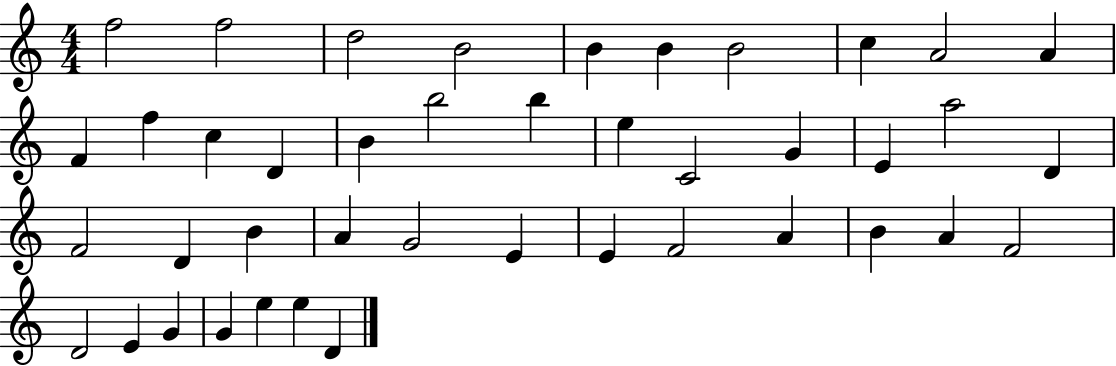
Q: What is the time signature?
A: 4/4